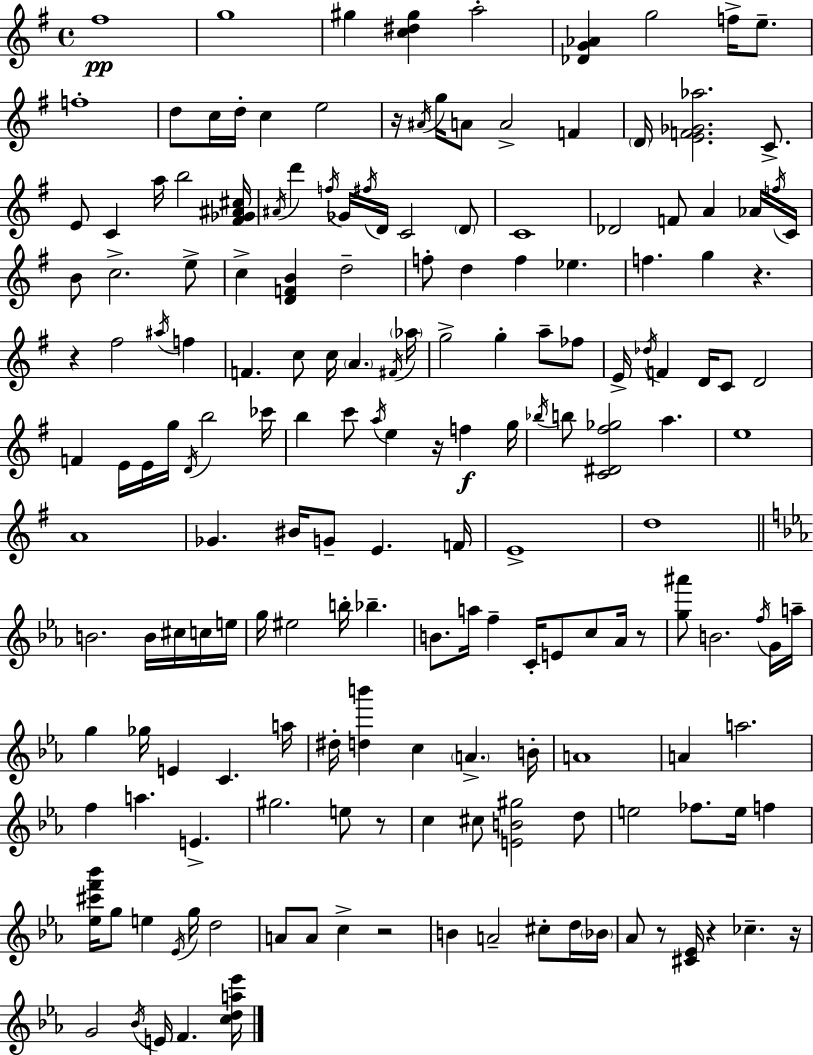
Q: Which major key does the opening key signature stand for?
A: G major